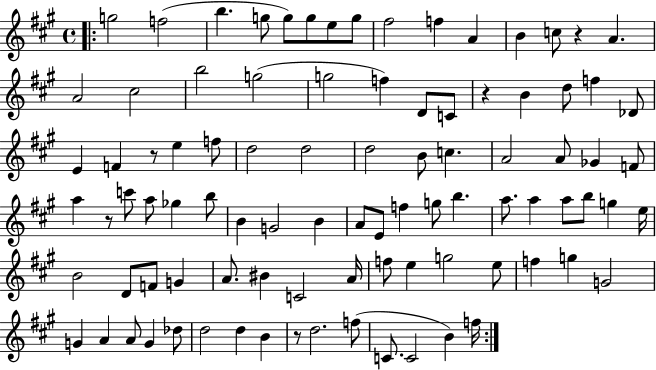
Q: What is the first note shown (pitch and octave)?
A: G5